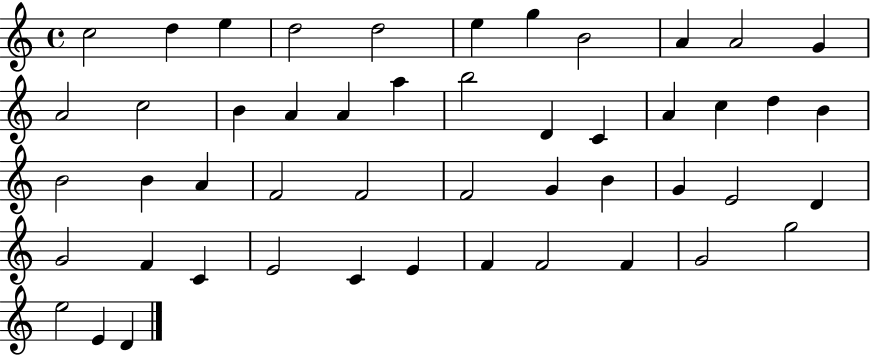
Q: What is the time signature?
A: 4/4